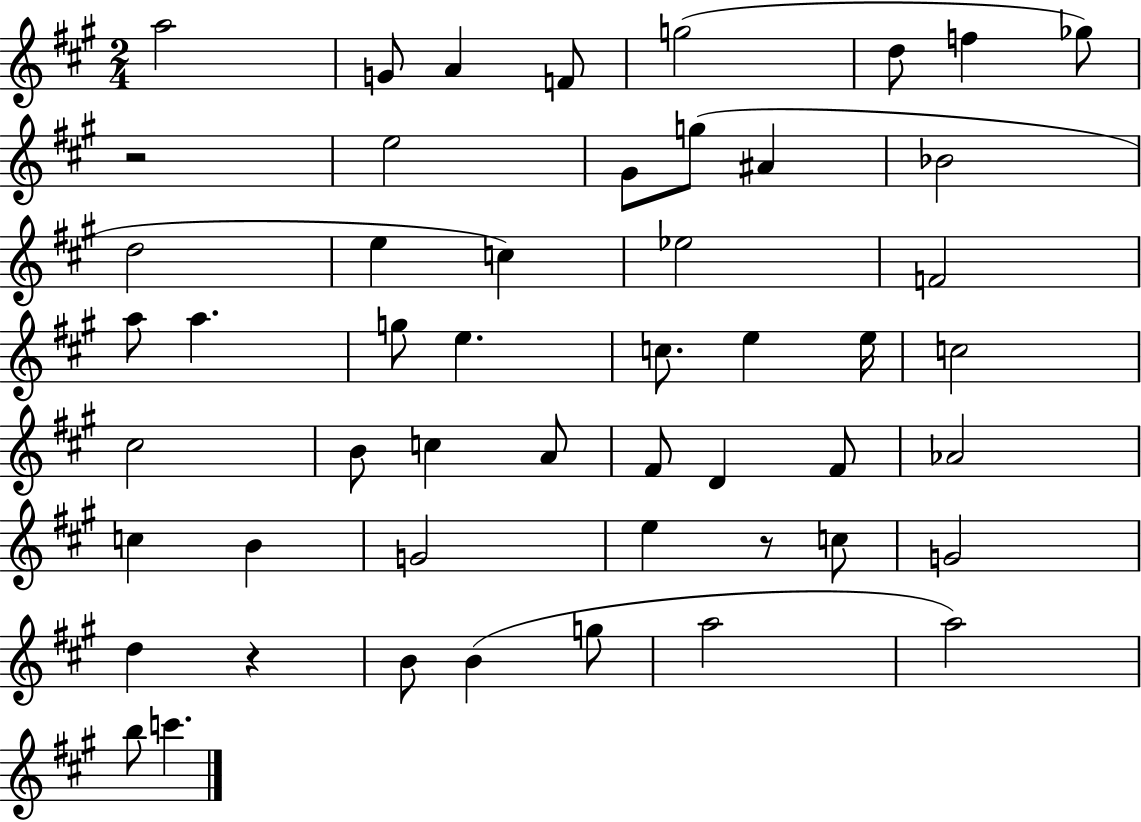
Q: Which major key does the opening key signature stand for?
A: A major